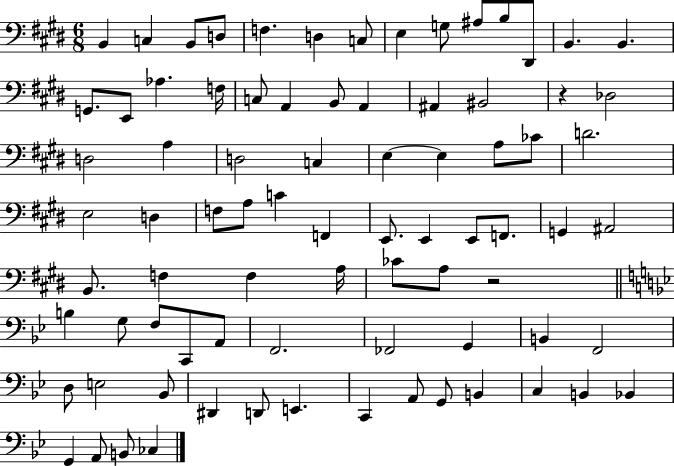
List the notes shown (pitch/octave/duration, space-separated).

B2/q C3/q B2/e D3/e F3/q. D3/q C3/e E3/q G3/e A#3/e B3/e D#2/e B2/q. B2/q. G2/e. E2/e Ab3/q. F3/s C3/e A2/q B2/e A2/q A#2/q B#2/h R/q Db3/h D3/h A3/q D3/h C3/q E3/q E3/q A3/e Cb4/e D4/h. E3/h D3/q F3/e A3/e C4/q F2/q E2/e. E2/q E2/e F2/e. G2/q A#2/h B2/e. F3/q F3/q A3/s Cb4/e A3/e R/h B3/q G3/e F3/e C2/e A2/e F2/h. Fb2/h G2/q B2/q F2/h D3/e E3/h Bb2/e D#2/q D2/e E2/q. C2/q A2/e G2/e B2/q C3/q B2/q Bb2/q G2/q A2/e B2/e Cb3/q